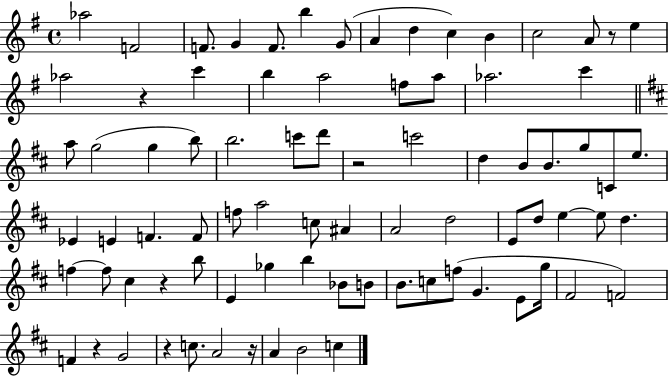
X:1
T:
M:C
L:1/8
K:G
_a4 =F4 | =F3/2 G2 =F3/2 b2 (G | A2 d2 c2) B2 | c4 A z e2 |
_a4 z2 c'2 | b2 a4 =f a | _a6 c'2 ||
K:D
a (g4 g2 b) | b6 =c' d' | z4 =c'4 | d2 B B3/2 g =C e3/2 |
_E2 =E2 =F3 =F | =f a4 =c ^A2 | A4 d4 | E d e2- e d3 |
=f2- =f c2 z2 b | E2 _g2 b2 _B =B | B3/2 =c (=f G3 E g/2 | F4 =F4) |
=F2 z2 G4 | z2 =c3/2 A4 z/2 | A2 B4 =c2 |]